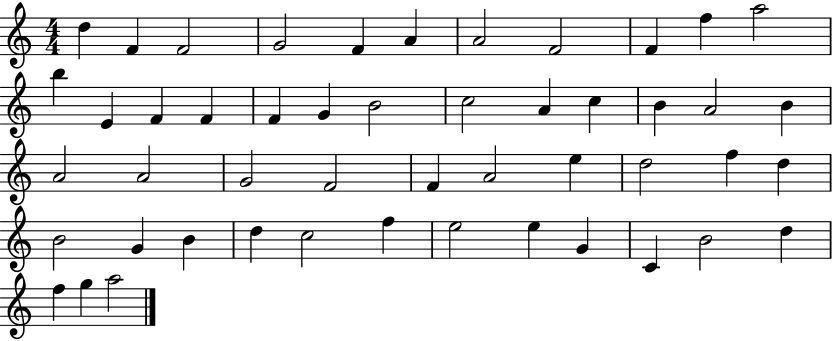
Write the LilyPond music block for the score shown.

{
  \clef treble
  \numericTimeSignature
  \time 4/4
  \key c \major
  d''4 f'4 f'2 | g'2 f'4 a'4 | a'2 f'2 | f'4 f''4 a''2 | \break b''4 e'4 f'4 f'4 | f'4 g'4 b'2 | c''2 a'4 c''4 | b'4 a'2 b'4 | \break a'2 a'2 | g'2 f'2 | f'4 a'2 e''4 | d''2 f''4 d''4 | \break b'2 g'4 b'4 | d''4 c''2 f''4 | e''2 e''4 g'4 | c'4 b'2 d''4 | \break f''4 g''4 a''2 | \bar "|."
}